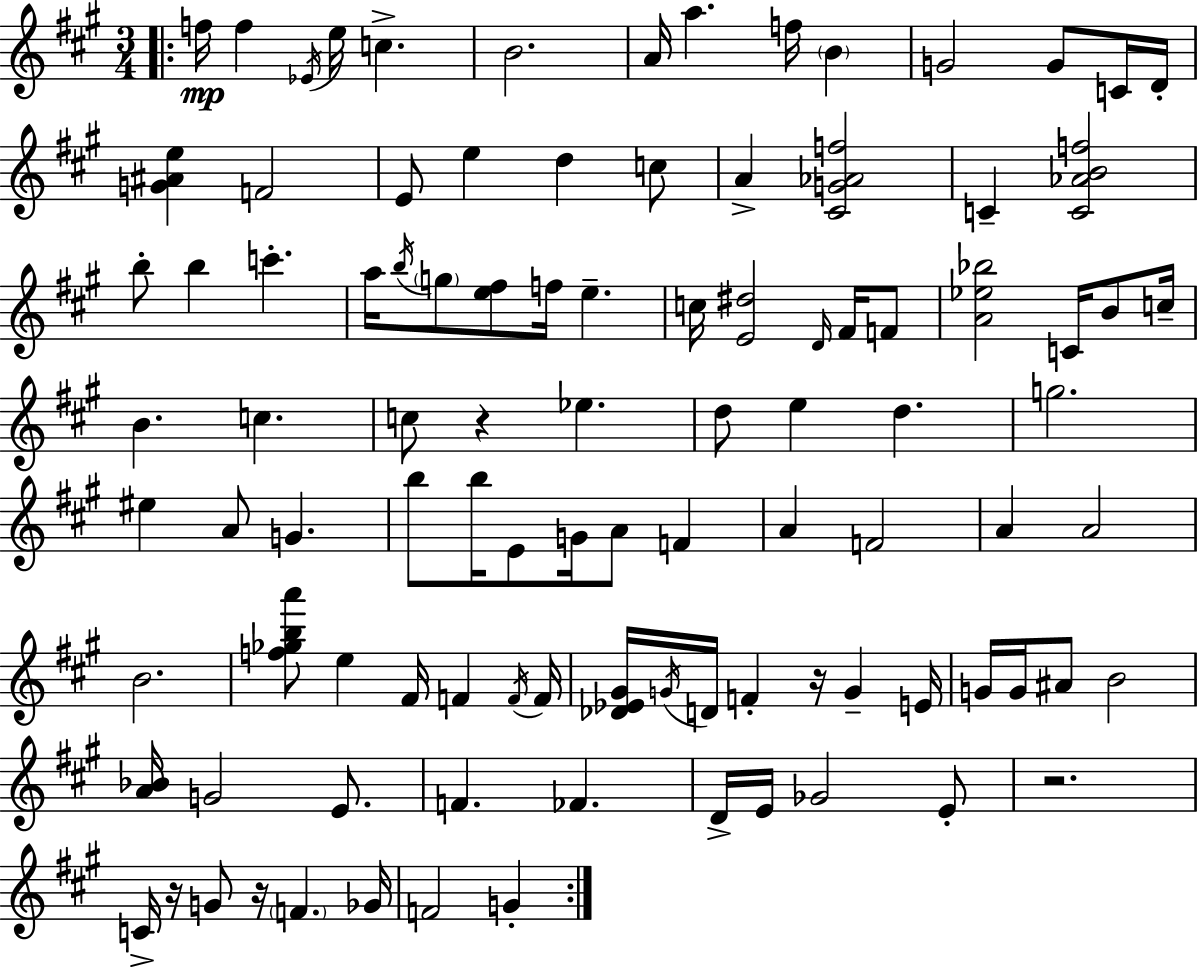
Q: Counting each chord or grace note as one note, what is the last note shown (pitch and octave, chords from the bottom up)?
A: G4